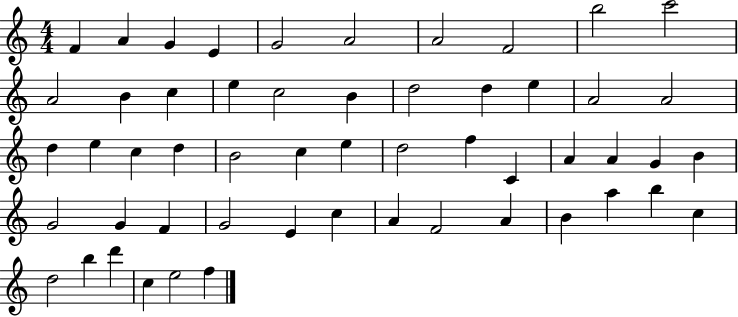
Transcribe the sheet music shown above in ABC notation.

X:1
T:
M:4/4
L:1/8
K:C
F2 A2 G2 E2 | G4 A4 | A4 F4 | b4 c'4 |
A4 B2 c2 | e2 c4 B2 | d4 d2 e2 | A4 A4 |
d2 e2 c2 d2 | B4 c2 e2 | d4 f2 C2 | A2 A2 G2 B2 |
G4 G2 F2 | G4 E2 c2 | A2 F4 A2 | B2 a2 b2 c2 |
d4 b2 d'2 | c2 e4 f2 |]